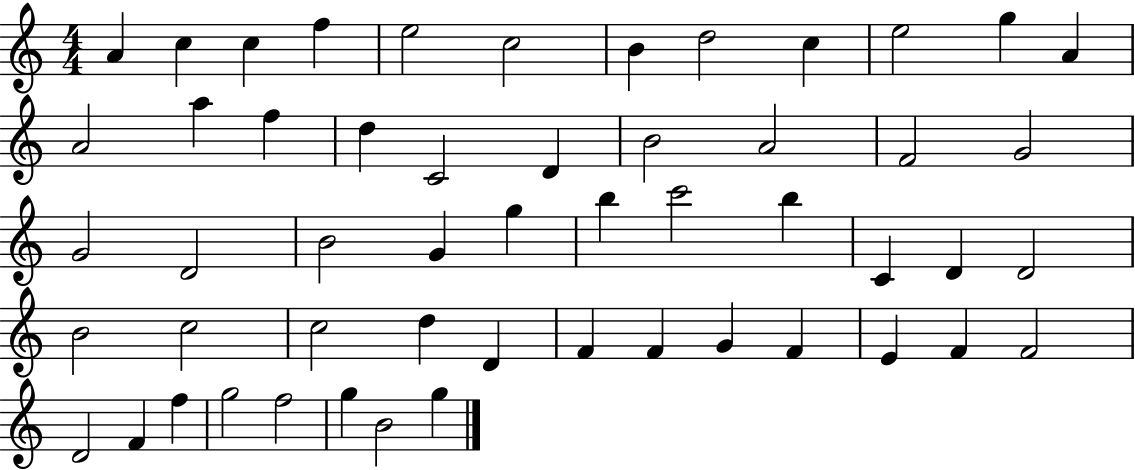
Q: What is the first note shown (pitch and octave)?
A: A4